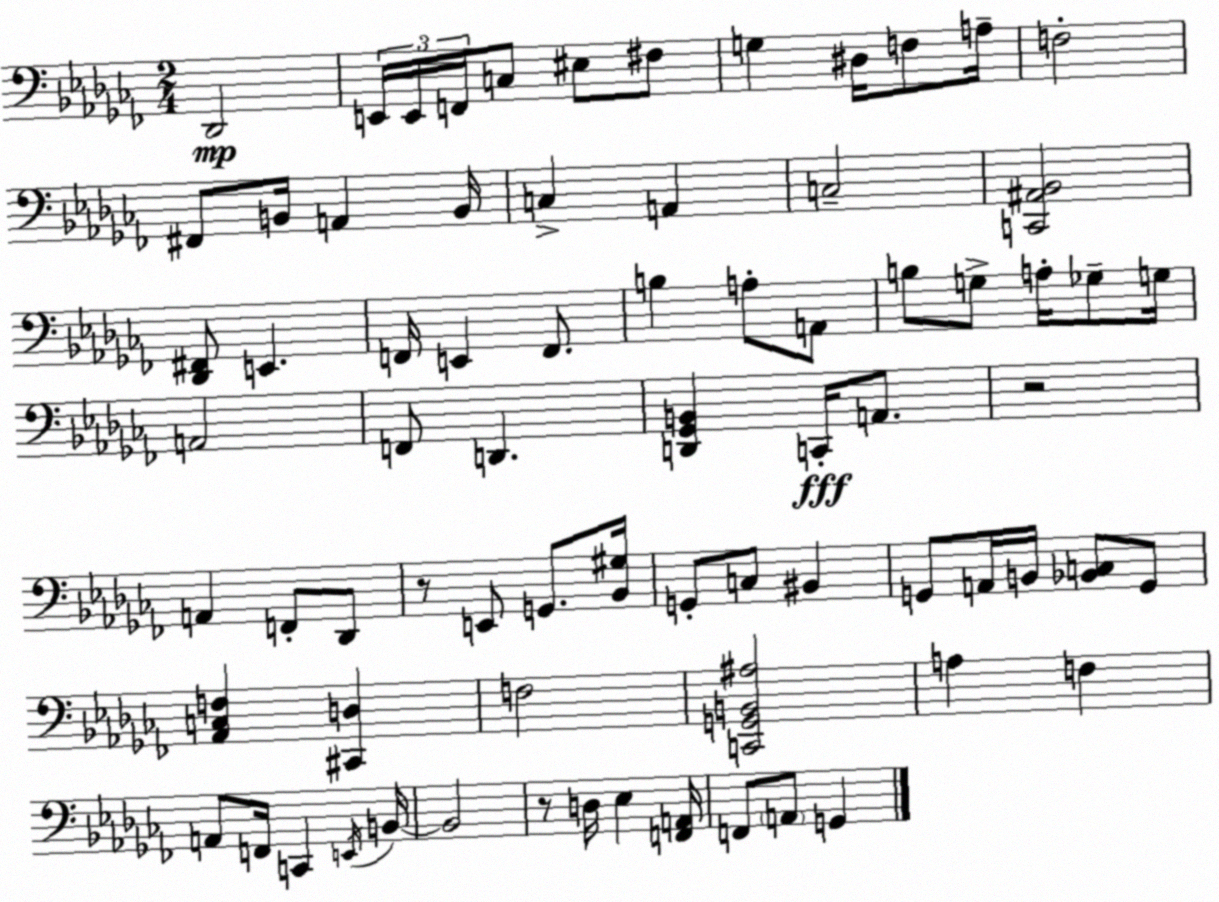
X:1
T:
M:2/4
L:1/8
K:Abm clef=bass
!mp!D,,4 | (3=E,,/2 =E,,/2 =F,,/2 =C, ^E, ^F, | =G,2 ^D,/2 =F, !tenuto!=A,/2 | .=F,4 |
^F,, =B,,/2 =A,,2 =B,,/2 | !accent!=C,2 =A,,2 | !tenuto!=C,4 | [=C,,^A,,B,,]4 |
[D,,^F,,] =E,,3 | =F,,/2 =E,,2 =F,,3/2 | =B,2 .=A, =A,, | =B, !accent!=G, .=A,/2 !tenuto!_G, =G,/2 |
=A,,4 | =F,, =D,,3 | [=D,,G,,=B,,]2 !fff!.=C,,/2 =A,,3/2 | z4 |
=A,,2 .=F,, D,, | z =E,, =G,,3/2 [B,,^G,]/2 | .=G,, =C, ^B,,2 | =G,, =A,,/2 =B,,/2 [_B,,=C,] =G,, |
[A,,=C,=F,]2 [^C,,=D,]2 | =F,4 | [=C,,=G,,=B,,^A,]4 | =A,2 =F,2 |
=A,, =F,,/2 =C,,2 {/=E,,/2} =B,,/2- | =B,,4 | z =D,/2 E,2 [=F,,=A,,]/2 | =F,, =A,, =G,,2 |]